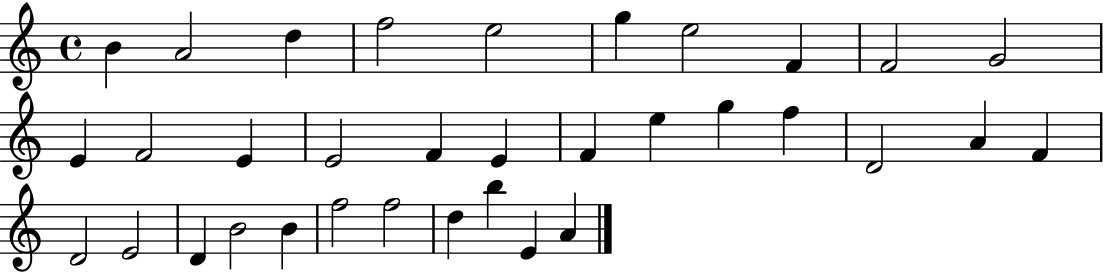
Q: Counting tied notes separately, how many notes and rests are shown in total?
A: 34